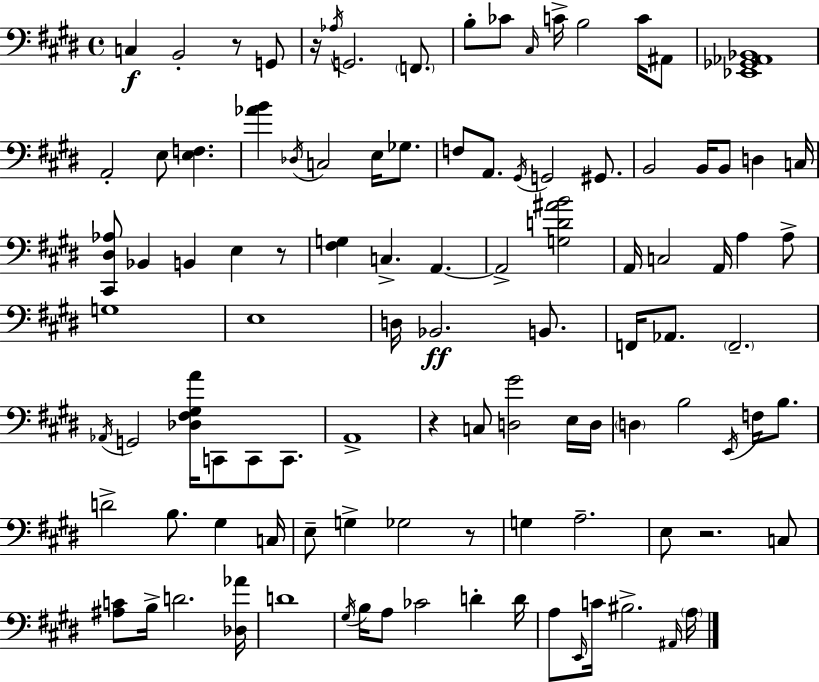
{
  \clef bass
  \time 4/4
  \defaultTimeSignature
  \key e \major
  c4\f b,2-. r8 g,8 | r16 \acciaccatura { aes16 } g,2. \parenthesize f,8. | b8-. ces'8 \grace { cis16 } c'16-> b2 c'16 ais,8 | <ees, ges, aes, bes,>1 | \break a,2-. e8 <e f>4. | <aes' b'>4 \acciaccatura { des16 } c2 e16 ges8. | f8 a,8. \acciaccatura { gis,16 } g,2 gis,8. | b,2 b,16 b,8 d4 c16 | \break <cis, dis aes>8 bes,4 b,4 e4 r8 | <fis g>4 c4.-> a,4.~ | a,2-> <g d' ais' b'>2 | a,16 c2 a,16 a4 a8-> | \break g1 | e1 | d16 bes,2.\ff b,8. | f,16 aes,8. \parenthesize f,2.-- | \break \acciaccatura { aes,16 } g,2 <des fis gis a'>16 c,8 c,8 c,8. | a,1-> | r4 c8 <d gis'>2 e16 d16 | \parenthesize d4 b2 \acciaccatura { e,16 } f16 b8. | \break d'2-> b8. gis4 c16 | e8-- g4-> ges2 r8 | g4 a2.-- | e8 r2. c8 | \break <ais c'>8 b16-> d'2. <des aes'>16 | d'1 | \acciaccatura { gis16 } b16 a8 ces'2 d'4-. d'16 | a8 \grace { e,16 } c'16 bis2.-> \grace { ais,16 } \parenthesize a16 | \break \bar "|."
}